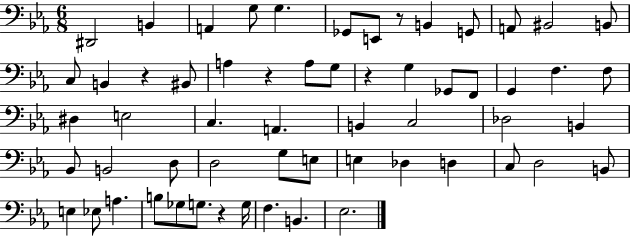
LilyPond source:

{
  \clef bass
  \numericTimeSignature
  \time 6/8
  \key ees \major
  dis,2 b,4 | a,4 g8 g4. | ges,8 e,8 r8 b,4 g,8 | a,8 bis,2 b,8 | \break c8 b,4 r4 bis,8 | a4 r4 a8 g8 | r4 g4 ges,8 f,8 | g,4 f4. f8 | \break dis4 e2 | c4. a,4. | b,4 c2 | des2 b,4 | \break bes,8 b,2 d8 | d2 g8 e8 | e4 des4 d4 | c8 d2 b,8 | \break e4 ees8 a4. | b8 ges8 g8. r4 g16 | f4. b,4. | ees2. | \break \bar "|."
}